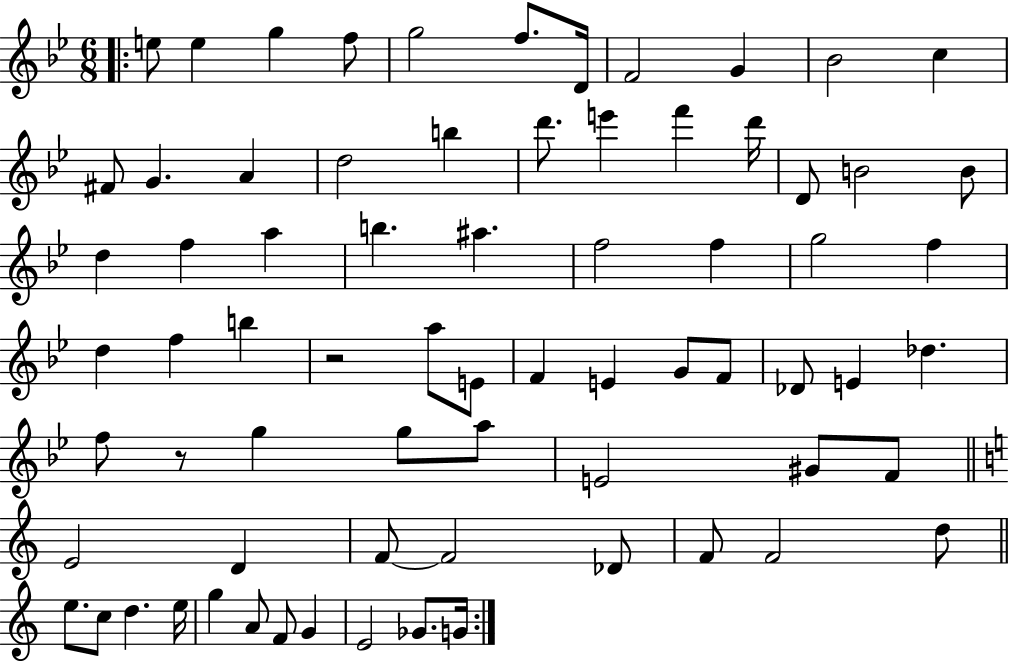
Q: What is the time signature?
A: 6/8